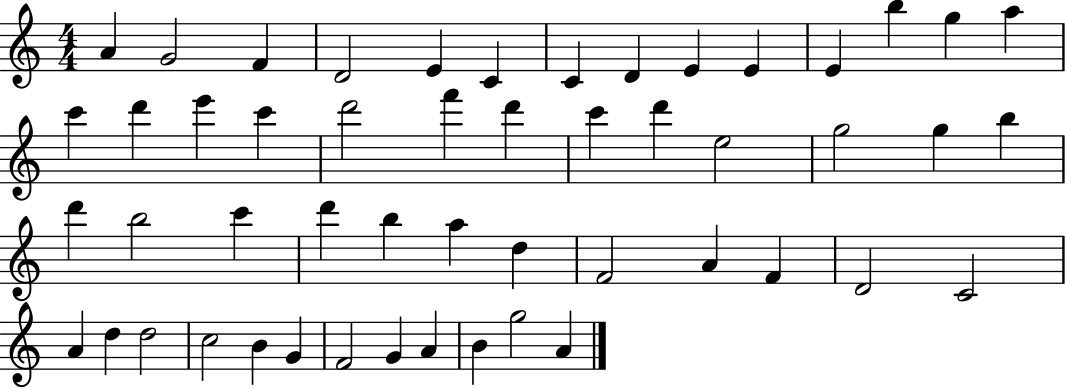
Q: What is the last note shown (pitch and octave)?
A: A4